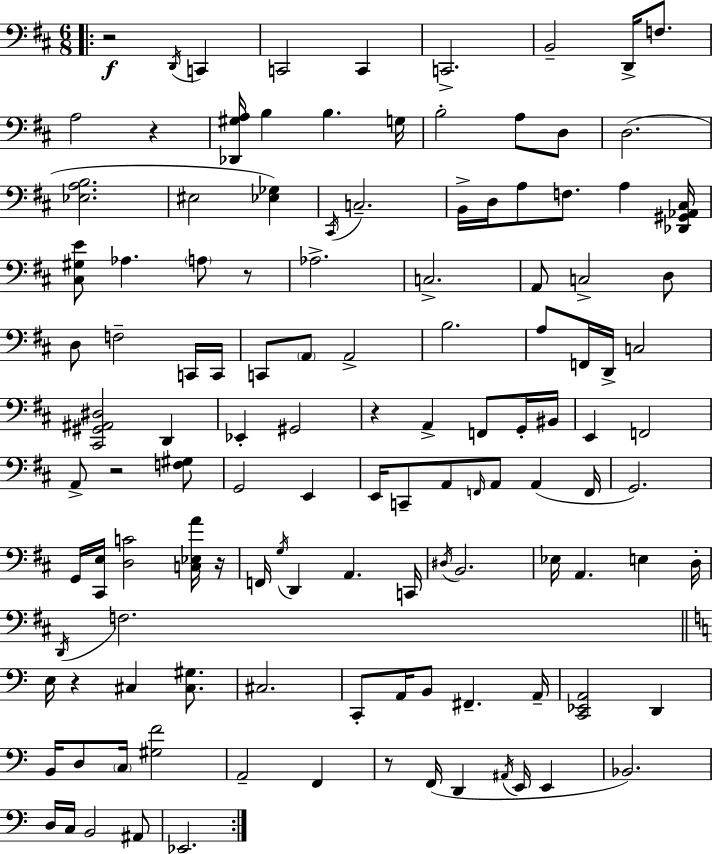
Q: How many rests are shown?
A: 8